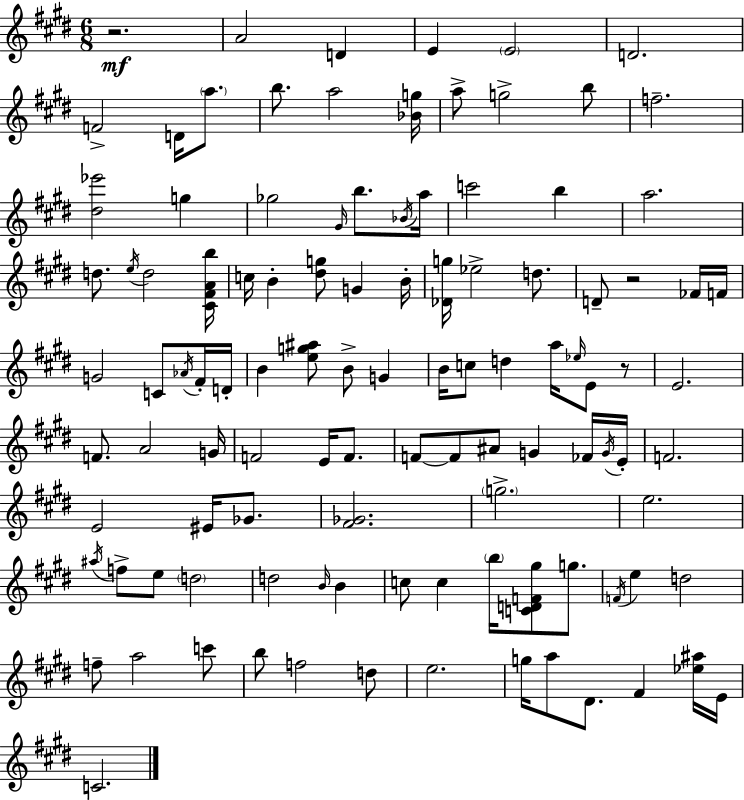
{
  \clef treble
  \numericTimeSignature
  \time 6/8
  \key e \major
  r2.\mf | a'2 d'4 | e'4 \parenthesize e'2 | d'2. | \break f'2-> d'16 \parenthesize a''8. | b''8. a''2 <bes' g''>16 | a''8-> g''2-> b''8 | f''2.-- | \break <dis'' ees'''>2 g''4 | ges''2 \grace { gis'16 } b''8. \acciaccatura { bes'16 } a''16 | c'''2 b''4 | a''2. | \break d''8. \acciaccatura { e''16 } d''2 <cis' fis' a' b''>16 | c''16 b'4-. <dis'' g''>8 g'4 b'16-. | <des' g''>16 ees''2-> d''8. | d'8-- r2 fes'16 f'16 | \break g'2 c'8 \acciaccatura { aes'16 } fis'16-. d'16-. | b'4 <e'' g'' ais''>8 b'8-> g'4 | b'16 c''8 d''4 a''16 \grace { ees''16 } e'8 r8 | e'2. | \break f'8. a'2 g'16 | f'2 e'16 f'8. | f'8~ f'8 ais'8 g'4 fes'16 \acciaccatura { g'16 } e'16-. | f'2. | \break e'2 eis'16 ges'8. | <fis' ges'>2. | \parenthesize g''2.-> | e''2. | \break \acciaccatura { ais''16 } f''8-> e''8 \parenthesize d''2 | d''2 \grace { b'16 } b'4 | c''8 c''4 \parenthesize b''16 <c' d' f' gis''>8 g''8. | \acciaccatura { f'16 } e''4 d''2 | \break f''8-- a''2 c'''8 | b''8 f''2 d''8 | e''2. | g''16 a''8 dis'8. fis'4 <ees'' ais''>16 e'16 | \break c'2. | \bar "|."
}